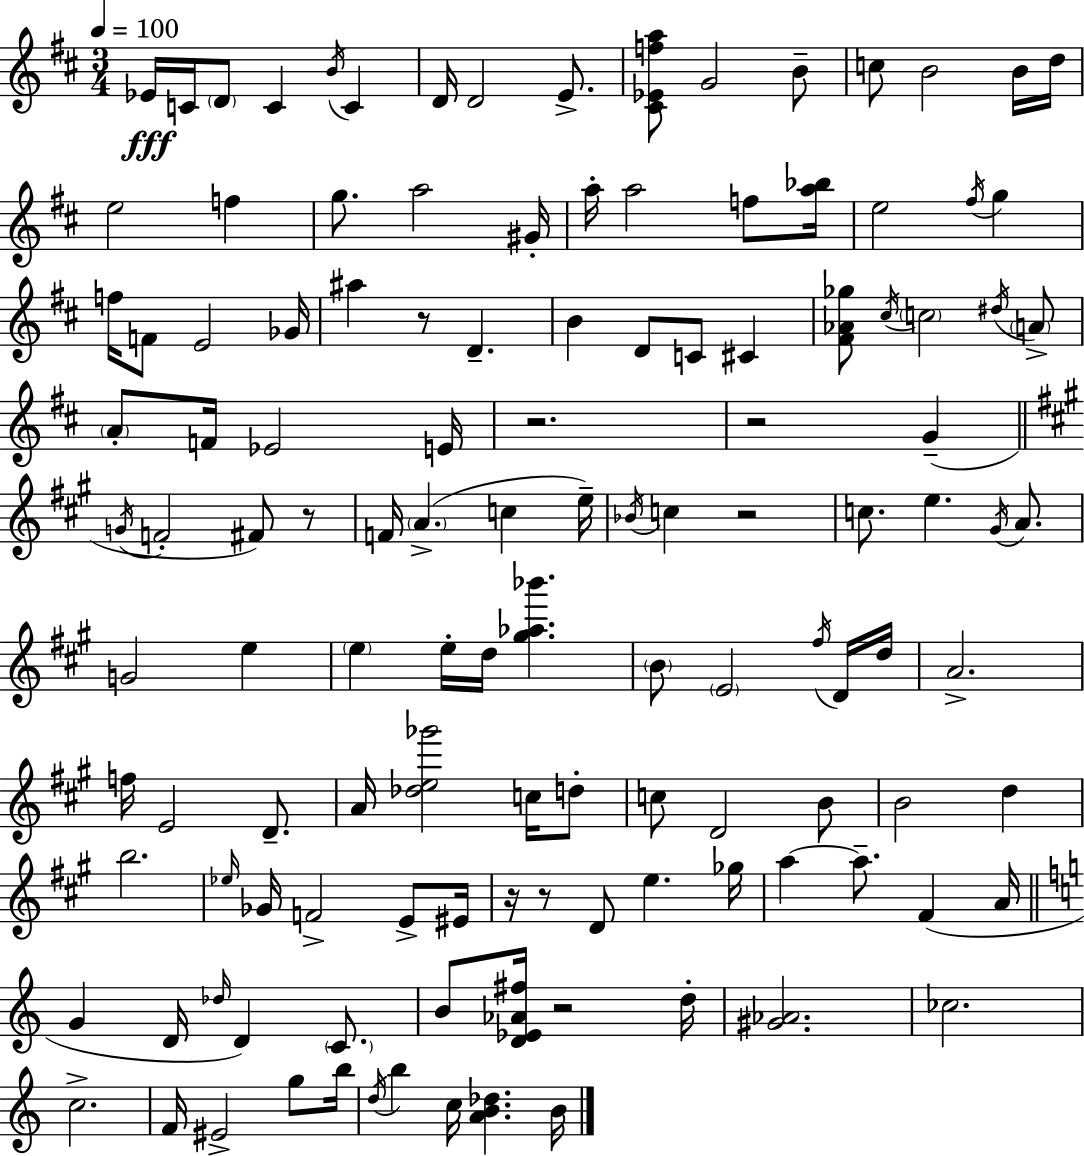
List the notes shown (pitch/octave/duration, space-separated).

Eb4/s C4/s D4/e C4/q {B4/s} C4/q D4/s D4/h E4/e. [C#4,Eb4,F5,A5]/e G4/h B4/e C5/e B4/h B4/s D5/s E5/h F5/q G5/e. A5/h G#4/s A5/s A5/h F5/e [A5,Bb5]/s E5/h {F#5/s} G5/q F5/s F4/e E4/h Gb4/s A#5/q R/e D4/q. B4/q D4/e C4/e C#4/q [F#4,Ab4,Gb5]/e {C#5/s} C5/h {D#5/s} A4/e A4/e F4/s Eb4/h E4/s R/h. R/h G4/q {G4/s} F4/h F#4/e R/e F4/s A4/q. C5/q E5/s {Bb4/s} C5/q R/h C5/e. E5/q. {G#4/s} A4/e. G4/h E5/q E5/q E5/s D5/s [G#5,Ab5,Bb6]/q. B4/e E4/h {F#5/s} D4/s D5/s A4/h. F5/s E4/h D4/e. A4/s [Db5,E5,Gb6]/h C5/s D5/e C5/e D4/h B4/e B4/h D5/q B5/h. {Eb5/s} Gb4/s F4/h E4/e E#4/s R/s R/e D4/e E5/q. Gb5/s A5/q A5/e. F#4/q A4/s G4/q D4/s {Db5/s} D4/q C4/e. B4/e [D4,Eb4,Ab4,F#5]/s R/h D5/s [G#4,Ab4]/h. Cb5/h. C5/h. F4/s E#4/h G5/e B5/s {D5/s} B5/q C5/s [A4,B4,Db5]/q. B4/s